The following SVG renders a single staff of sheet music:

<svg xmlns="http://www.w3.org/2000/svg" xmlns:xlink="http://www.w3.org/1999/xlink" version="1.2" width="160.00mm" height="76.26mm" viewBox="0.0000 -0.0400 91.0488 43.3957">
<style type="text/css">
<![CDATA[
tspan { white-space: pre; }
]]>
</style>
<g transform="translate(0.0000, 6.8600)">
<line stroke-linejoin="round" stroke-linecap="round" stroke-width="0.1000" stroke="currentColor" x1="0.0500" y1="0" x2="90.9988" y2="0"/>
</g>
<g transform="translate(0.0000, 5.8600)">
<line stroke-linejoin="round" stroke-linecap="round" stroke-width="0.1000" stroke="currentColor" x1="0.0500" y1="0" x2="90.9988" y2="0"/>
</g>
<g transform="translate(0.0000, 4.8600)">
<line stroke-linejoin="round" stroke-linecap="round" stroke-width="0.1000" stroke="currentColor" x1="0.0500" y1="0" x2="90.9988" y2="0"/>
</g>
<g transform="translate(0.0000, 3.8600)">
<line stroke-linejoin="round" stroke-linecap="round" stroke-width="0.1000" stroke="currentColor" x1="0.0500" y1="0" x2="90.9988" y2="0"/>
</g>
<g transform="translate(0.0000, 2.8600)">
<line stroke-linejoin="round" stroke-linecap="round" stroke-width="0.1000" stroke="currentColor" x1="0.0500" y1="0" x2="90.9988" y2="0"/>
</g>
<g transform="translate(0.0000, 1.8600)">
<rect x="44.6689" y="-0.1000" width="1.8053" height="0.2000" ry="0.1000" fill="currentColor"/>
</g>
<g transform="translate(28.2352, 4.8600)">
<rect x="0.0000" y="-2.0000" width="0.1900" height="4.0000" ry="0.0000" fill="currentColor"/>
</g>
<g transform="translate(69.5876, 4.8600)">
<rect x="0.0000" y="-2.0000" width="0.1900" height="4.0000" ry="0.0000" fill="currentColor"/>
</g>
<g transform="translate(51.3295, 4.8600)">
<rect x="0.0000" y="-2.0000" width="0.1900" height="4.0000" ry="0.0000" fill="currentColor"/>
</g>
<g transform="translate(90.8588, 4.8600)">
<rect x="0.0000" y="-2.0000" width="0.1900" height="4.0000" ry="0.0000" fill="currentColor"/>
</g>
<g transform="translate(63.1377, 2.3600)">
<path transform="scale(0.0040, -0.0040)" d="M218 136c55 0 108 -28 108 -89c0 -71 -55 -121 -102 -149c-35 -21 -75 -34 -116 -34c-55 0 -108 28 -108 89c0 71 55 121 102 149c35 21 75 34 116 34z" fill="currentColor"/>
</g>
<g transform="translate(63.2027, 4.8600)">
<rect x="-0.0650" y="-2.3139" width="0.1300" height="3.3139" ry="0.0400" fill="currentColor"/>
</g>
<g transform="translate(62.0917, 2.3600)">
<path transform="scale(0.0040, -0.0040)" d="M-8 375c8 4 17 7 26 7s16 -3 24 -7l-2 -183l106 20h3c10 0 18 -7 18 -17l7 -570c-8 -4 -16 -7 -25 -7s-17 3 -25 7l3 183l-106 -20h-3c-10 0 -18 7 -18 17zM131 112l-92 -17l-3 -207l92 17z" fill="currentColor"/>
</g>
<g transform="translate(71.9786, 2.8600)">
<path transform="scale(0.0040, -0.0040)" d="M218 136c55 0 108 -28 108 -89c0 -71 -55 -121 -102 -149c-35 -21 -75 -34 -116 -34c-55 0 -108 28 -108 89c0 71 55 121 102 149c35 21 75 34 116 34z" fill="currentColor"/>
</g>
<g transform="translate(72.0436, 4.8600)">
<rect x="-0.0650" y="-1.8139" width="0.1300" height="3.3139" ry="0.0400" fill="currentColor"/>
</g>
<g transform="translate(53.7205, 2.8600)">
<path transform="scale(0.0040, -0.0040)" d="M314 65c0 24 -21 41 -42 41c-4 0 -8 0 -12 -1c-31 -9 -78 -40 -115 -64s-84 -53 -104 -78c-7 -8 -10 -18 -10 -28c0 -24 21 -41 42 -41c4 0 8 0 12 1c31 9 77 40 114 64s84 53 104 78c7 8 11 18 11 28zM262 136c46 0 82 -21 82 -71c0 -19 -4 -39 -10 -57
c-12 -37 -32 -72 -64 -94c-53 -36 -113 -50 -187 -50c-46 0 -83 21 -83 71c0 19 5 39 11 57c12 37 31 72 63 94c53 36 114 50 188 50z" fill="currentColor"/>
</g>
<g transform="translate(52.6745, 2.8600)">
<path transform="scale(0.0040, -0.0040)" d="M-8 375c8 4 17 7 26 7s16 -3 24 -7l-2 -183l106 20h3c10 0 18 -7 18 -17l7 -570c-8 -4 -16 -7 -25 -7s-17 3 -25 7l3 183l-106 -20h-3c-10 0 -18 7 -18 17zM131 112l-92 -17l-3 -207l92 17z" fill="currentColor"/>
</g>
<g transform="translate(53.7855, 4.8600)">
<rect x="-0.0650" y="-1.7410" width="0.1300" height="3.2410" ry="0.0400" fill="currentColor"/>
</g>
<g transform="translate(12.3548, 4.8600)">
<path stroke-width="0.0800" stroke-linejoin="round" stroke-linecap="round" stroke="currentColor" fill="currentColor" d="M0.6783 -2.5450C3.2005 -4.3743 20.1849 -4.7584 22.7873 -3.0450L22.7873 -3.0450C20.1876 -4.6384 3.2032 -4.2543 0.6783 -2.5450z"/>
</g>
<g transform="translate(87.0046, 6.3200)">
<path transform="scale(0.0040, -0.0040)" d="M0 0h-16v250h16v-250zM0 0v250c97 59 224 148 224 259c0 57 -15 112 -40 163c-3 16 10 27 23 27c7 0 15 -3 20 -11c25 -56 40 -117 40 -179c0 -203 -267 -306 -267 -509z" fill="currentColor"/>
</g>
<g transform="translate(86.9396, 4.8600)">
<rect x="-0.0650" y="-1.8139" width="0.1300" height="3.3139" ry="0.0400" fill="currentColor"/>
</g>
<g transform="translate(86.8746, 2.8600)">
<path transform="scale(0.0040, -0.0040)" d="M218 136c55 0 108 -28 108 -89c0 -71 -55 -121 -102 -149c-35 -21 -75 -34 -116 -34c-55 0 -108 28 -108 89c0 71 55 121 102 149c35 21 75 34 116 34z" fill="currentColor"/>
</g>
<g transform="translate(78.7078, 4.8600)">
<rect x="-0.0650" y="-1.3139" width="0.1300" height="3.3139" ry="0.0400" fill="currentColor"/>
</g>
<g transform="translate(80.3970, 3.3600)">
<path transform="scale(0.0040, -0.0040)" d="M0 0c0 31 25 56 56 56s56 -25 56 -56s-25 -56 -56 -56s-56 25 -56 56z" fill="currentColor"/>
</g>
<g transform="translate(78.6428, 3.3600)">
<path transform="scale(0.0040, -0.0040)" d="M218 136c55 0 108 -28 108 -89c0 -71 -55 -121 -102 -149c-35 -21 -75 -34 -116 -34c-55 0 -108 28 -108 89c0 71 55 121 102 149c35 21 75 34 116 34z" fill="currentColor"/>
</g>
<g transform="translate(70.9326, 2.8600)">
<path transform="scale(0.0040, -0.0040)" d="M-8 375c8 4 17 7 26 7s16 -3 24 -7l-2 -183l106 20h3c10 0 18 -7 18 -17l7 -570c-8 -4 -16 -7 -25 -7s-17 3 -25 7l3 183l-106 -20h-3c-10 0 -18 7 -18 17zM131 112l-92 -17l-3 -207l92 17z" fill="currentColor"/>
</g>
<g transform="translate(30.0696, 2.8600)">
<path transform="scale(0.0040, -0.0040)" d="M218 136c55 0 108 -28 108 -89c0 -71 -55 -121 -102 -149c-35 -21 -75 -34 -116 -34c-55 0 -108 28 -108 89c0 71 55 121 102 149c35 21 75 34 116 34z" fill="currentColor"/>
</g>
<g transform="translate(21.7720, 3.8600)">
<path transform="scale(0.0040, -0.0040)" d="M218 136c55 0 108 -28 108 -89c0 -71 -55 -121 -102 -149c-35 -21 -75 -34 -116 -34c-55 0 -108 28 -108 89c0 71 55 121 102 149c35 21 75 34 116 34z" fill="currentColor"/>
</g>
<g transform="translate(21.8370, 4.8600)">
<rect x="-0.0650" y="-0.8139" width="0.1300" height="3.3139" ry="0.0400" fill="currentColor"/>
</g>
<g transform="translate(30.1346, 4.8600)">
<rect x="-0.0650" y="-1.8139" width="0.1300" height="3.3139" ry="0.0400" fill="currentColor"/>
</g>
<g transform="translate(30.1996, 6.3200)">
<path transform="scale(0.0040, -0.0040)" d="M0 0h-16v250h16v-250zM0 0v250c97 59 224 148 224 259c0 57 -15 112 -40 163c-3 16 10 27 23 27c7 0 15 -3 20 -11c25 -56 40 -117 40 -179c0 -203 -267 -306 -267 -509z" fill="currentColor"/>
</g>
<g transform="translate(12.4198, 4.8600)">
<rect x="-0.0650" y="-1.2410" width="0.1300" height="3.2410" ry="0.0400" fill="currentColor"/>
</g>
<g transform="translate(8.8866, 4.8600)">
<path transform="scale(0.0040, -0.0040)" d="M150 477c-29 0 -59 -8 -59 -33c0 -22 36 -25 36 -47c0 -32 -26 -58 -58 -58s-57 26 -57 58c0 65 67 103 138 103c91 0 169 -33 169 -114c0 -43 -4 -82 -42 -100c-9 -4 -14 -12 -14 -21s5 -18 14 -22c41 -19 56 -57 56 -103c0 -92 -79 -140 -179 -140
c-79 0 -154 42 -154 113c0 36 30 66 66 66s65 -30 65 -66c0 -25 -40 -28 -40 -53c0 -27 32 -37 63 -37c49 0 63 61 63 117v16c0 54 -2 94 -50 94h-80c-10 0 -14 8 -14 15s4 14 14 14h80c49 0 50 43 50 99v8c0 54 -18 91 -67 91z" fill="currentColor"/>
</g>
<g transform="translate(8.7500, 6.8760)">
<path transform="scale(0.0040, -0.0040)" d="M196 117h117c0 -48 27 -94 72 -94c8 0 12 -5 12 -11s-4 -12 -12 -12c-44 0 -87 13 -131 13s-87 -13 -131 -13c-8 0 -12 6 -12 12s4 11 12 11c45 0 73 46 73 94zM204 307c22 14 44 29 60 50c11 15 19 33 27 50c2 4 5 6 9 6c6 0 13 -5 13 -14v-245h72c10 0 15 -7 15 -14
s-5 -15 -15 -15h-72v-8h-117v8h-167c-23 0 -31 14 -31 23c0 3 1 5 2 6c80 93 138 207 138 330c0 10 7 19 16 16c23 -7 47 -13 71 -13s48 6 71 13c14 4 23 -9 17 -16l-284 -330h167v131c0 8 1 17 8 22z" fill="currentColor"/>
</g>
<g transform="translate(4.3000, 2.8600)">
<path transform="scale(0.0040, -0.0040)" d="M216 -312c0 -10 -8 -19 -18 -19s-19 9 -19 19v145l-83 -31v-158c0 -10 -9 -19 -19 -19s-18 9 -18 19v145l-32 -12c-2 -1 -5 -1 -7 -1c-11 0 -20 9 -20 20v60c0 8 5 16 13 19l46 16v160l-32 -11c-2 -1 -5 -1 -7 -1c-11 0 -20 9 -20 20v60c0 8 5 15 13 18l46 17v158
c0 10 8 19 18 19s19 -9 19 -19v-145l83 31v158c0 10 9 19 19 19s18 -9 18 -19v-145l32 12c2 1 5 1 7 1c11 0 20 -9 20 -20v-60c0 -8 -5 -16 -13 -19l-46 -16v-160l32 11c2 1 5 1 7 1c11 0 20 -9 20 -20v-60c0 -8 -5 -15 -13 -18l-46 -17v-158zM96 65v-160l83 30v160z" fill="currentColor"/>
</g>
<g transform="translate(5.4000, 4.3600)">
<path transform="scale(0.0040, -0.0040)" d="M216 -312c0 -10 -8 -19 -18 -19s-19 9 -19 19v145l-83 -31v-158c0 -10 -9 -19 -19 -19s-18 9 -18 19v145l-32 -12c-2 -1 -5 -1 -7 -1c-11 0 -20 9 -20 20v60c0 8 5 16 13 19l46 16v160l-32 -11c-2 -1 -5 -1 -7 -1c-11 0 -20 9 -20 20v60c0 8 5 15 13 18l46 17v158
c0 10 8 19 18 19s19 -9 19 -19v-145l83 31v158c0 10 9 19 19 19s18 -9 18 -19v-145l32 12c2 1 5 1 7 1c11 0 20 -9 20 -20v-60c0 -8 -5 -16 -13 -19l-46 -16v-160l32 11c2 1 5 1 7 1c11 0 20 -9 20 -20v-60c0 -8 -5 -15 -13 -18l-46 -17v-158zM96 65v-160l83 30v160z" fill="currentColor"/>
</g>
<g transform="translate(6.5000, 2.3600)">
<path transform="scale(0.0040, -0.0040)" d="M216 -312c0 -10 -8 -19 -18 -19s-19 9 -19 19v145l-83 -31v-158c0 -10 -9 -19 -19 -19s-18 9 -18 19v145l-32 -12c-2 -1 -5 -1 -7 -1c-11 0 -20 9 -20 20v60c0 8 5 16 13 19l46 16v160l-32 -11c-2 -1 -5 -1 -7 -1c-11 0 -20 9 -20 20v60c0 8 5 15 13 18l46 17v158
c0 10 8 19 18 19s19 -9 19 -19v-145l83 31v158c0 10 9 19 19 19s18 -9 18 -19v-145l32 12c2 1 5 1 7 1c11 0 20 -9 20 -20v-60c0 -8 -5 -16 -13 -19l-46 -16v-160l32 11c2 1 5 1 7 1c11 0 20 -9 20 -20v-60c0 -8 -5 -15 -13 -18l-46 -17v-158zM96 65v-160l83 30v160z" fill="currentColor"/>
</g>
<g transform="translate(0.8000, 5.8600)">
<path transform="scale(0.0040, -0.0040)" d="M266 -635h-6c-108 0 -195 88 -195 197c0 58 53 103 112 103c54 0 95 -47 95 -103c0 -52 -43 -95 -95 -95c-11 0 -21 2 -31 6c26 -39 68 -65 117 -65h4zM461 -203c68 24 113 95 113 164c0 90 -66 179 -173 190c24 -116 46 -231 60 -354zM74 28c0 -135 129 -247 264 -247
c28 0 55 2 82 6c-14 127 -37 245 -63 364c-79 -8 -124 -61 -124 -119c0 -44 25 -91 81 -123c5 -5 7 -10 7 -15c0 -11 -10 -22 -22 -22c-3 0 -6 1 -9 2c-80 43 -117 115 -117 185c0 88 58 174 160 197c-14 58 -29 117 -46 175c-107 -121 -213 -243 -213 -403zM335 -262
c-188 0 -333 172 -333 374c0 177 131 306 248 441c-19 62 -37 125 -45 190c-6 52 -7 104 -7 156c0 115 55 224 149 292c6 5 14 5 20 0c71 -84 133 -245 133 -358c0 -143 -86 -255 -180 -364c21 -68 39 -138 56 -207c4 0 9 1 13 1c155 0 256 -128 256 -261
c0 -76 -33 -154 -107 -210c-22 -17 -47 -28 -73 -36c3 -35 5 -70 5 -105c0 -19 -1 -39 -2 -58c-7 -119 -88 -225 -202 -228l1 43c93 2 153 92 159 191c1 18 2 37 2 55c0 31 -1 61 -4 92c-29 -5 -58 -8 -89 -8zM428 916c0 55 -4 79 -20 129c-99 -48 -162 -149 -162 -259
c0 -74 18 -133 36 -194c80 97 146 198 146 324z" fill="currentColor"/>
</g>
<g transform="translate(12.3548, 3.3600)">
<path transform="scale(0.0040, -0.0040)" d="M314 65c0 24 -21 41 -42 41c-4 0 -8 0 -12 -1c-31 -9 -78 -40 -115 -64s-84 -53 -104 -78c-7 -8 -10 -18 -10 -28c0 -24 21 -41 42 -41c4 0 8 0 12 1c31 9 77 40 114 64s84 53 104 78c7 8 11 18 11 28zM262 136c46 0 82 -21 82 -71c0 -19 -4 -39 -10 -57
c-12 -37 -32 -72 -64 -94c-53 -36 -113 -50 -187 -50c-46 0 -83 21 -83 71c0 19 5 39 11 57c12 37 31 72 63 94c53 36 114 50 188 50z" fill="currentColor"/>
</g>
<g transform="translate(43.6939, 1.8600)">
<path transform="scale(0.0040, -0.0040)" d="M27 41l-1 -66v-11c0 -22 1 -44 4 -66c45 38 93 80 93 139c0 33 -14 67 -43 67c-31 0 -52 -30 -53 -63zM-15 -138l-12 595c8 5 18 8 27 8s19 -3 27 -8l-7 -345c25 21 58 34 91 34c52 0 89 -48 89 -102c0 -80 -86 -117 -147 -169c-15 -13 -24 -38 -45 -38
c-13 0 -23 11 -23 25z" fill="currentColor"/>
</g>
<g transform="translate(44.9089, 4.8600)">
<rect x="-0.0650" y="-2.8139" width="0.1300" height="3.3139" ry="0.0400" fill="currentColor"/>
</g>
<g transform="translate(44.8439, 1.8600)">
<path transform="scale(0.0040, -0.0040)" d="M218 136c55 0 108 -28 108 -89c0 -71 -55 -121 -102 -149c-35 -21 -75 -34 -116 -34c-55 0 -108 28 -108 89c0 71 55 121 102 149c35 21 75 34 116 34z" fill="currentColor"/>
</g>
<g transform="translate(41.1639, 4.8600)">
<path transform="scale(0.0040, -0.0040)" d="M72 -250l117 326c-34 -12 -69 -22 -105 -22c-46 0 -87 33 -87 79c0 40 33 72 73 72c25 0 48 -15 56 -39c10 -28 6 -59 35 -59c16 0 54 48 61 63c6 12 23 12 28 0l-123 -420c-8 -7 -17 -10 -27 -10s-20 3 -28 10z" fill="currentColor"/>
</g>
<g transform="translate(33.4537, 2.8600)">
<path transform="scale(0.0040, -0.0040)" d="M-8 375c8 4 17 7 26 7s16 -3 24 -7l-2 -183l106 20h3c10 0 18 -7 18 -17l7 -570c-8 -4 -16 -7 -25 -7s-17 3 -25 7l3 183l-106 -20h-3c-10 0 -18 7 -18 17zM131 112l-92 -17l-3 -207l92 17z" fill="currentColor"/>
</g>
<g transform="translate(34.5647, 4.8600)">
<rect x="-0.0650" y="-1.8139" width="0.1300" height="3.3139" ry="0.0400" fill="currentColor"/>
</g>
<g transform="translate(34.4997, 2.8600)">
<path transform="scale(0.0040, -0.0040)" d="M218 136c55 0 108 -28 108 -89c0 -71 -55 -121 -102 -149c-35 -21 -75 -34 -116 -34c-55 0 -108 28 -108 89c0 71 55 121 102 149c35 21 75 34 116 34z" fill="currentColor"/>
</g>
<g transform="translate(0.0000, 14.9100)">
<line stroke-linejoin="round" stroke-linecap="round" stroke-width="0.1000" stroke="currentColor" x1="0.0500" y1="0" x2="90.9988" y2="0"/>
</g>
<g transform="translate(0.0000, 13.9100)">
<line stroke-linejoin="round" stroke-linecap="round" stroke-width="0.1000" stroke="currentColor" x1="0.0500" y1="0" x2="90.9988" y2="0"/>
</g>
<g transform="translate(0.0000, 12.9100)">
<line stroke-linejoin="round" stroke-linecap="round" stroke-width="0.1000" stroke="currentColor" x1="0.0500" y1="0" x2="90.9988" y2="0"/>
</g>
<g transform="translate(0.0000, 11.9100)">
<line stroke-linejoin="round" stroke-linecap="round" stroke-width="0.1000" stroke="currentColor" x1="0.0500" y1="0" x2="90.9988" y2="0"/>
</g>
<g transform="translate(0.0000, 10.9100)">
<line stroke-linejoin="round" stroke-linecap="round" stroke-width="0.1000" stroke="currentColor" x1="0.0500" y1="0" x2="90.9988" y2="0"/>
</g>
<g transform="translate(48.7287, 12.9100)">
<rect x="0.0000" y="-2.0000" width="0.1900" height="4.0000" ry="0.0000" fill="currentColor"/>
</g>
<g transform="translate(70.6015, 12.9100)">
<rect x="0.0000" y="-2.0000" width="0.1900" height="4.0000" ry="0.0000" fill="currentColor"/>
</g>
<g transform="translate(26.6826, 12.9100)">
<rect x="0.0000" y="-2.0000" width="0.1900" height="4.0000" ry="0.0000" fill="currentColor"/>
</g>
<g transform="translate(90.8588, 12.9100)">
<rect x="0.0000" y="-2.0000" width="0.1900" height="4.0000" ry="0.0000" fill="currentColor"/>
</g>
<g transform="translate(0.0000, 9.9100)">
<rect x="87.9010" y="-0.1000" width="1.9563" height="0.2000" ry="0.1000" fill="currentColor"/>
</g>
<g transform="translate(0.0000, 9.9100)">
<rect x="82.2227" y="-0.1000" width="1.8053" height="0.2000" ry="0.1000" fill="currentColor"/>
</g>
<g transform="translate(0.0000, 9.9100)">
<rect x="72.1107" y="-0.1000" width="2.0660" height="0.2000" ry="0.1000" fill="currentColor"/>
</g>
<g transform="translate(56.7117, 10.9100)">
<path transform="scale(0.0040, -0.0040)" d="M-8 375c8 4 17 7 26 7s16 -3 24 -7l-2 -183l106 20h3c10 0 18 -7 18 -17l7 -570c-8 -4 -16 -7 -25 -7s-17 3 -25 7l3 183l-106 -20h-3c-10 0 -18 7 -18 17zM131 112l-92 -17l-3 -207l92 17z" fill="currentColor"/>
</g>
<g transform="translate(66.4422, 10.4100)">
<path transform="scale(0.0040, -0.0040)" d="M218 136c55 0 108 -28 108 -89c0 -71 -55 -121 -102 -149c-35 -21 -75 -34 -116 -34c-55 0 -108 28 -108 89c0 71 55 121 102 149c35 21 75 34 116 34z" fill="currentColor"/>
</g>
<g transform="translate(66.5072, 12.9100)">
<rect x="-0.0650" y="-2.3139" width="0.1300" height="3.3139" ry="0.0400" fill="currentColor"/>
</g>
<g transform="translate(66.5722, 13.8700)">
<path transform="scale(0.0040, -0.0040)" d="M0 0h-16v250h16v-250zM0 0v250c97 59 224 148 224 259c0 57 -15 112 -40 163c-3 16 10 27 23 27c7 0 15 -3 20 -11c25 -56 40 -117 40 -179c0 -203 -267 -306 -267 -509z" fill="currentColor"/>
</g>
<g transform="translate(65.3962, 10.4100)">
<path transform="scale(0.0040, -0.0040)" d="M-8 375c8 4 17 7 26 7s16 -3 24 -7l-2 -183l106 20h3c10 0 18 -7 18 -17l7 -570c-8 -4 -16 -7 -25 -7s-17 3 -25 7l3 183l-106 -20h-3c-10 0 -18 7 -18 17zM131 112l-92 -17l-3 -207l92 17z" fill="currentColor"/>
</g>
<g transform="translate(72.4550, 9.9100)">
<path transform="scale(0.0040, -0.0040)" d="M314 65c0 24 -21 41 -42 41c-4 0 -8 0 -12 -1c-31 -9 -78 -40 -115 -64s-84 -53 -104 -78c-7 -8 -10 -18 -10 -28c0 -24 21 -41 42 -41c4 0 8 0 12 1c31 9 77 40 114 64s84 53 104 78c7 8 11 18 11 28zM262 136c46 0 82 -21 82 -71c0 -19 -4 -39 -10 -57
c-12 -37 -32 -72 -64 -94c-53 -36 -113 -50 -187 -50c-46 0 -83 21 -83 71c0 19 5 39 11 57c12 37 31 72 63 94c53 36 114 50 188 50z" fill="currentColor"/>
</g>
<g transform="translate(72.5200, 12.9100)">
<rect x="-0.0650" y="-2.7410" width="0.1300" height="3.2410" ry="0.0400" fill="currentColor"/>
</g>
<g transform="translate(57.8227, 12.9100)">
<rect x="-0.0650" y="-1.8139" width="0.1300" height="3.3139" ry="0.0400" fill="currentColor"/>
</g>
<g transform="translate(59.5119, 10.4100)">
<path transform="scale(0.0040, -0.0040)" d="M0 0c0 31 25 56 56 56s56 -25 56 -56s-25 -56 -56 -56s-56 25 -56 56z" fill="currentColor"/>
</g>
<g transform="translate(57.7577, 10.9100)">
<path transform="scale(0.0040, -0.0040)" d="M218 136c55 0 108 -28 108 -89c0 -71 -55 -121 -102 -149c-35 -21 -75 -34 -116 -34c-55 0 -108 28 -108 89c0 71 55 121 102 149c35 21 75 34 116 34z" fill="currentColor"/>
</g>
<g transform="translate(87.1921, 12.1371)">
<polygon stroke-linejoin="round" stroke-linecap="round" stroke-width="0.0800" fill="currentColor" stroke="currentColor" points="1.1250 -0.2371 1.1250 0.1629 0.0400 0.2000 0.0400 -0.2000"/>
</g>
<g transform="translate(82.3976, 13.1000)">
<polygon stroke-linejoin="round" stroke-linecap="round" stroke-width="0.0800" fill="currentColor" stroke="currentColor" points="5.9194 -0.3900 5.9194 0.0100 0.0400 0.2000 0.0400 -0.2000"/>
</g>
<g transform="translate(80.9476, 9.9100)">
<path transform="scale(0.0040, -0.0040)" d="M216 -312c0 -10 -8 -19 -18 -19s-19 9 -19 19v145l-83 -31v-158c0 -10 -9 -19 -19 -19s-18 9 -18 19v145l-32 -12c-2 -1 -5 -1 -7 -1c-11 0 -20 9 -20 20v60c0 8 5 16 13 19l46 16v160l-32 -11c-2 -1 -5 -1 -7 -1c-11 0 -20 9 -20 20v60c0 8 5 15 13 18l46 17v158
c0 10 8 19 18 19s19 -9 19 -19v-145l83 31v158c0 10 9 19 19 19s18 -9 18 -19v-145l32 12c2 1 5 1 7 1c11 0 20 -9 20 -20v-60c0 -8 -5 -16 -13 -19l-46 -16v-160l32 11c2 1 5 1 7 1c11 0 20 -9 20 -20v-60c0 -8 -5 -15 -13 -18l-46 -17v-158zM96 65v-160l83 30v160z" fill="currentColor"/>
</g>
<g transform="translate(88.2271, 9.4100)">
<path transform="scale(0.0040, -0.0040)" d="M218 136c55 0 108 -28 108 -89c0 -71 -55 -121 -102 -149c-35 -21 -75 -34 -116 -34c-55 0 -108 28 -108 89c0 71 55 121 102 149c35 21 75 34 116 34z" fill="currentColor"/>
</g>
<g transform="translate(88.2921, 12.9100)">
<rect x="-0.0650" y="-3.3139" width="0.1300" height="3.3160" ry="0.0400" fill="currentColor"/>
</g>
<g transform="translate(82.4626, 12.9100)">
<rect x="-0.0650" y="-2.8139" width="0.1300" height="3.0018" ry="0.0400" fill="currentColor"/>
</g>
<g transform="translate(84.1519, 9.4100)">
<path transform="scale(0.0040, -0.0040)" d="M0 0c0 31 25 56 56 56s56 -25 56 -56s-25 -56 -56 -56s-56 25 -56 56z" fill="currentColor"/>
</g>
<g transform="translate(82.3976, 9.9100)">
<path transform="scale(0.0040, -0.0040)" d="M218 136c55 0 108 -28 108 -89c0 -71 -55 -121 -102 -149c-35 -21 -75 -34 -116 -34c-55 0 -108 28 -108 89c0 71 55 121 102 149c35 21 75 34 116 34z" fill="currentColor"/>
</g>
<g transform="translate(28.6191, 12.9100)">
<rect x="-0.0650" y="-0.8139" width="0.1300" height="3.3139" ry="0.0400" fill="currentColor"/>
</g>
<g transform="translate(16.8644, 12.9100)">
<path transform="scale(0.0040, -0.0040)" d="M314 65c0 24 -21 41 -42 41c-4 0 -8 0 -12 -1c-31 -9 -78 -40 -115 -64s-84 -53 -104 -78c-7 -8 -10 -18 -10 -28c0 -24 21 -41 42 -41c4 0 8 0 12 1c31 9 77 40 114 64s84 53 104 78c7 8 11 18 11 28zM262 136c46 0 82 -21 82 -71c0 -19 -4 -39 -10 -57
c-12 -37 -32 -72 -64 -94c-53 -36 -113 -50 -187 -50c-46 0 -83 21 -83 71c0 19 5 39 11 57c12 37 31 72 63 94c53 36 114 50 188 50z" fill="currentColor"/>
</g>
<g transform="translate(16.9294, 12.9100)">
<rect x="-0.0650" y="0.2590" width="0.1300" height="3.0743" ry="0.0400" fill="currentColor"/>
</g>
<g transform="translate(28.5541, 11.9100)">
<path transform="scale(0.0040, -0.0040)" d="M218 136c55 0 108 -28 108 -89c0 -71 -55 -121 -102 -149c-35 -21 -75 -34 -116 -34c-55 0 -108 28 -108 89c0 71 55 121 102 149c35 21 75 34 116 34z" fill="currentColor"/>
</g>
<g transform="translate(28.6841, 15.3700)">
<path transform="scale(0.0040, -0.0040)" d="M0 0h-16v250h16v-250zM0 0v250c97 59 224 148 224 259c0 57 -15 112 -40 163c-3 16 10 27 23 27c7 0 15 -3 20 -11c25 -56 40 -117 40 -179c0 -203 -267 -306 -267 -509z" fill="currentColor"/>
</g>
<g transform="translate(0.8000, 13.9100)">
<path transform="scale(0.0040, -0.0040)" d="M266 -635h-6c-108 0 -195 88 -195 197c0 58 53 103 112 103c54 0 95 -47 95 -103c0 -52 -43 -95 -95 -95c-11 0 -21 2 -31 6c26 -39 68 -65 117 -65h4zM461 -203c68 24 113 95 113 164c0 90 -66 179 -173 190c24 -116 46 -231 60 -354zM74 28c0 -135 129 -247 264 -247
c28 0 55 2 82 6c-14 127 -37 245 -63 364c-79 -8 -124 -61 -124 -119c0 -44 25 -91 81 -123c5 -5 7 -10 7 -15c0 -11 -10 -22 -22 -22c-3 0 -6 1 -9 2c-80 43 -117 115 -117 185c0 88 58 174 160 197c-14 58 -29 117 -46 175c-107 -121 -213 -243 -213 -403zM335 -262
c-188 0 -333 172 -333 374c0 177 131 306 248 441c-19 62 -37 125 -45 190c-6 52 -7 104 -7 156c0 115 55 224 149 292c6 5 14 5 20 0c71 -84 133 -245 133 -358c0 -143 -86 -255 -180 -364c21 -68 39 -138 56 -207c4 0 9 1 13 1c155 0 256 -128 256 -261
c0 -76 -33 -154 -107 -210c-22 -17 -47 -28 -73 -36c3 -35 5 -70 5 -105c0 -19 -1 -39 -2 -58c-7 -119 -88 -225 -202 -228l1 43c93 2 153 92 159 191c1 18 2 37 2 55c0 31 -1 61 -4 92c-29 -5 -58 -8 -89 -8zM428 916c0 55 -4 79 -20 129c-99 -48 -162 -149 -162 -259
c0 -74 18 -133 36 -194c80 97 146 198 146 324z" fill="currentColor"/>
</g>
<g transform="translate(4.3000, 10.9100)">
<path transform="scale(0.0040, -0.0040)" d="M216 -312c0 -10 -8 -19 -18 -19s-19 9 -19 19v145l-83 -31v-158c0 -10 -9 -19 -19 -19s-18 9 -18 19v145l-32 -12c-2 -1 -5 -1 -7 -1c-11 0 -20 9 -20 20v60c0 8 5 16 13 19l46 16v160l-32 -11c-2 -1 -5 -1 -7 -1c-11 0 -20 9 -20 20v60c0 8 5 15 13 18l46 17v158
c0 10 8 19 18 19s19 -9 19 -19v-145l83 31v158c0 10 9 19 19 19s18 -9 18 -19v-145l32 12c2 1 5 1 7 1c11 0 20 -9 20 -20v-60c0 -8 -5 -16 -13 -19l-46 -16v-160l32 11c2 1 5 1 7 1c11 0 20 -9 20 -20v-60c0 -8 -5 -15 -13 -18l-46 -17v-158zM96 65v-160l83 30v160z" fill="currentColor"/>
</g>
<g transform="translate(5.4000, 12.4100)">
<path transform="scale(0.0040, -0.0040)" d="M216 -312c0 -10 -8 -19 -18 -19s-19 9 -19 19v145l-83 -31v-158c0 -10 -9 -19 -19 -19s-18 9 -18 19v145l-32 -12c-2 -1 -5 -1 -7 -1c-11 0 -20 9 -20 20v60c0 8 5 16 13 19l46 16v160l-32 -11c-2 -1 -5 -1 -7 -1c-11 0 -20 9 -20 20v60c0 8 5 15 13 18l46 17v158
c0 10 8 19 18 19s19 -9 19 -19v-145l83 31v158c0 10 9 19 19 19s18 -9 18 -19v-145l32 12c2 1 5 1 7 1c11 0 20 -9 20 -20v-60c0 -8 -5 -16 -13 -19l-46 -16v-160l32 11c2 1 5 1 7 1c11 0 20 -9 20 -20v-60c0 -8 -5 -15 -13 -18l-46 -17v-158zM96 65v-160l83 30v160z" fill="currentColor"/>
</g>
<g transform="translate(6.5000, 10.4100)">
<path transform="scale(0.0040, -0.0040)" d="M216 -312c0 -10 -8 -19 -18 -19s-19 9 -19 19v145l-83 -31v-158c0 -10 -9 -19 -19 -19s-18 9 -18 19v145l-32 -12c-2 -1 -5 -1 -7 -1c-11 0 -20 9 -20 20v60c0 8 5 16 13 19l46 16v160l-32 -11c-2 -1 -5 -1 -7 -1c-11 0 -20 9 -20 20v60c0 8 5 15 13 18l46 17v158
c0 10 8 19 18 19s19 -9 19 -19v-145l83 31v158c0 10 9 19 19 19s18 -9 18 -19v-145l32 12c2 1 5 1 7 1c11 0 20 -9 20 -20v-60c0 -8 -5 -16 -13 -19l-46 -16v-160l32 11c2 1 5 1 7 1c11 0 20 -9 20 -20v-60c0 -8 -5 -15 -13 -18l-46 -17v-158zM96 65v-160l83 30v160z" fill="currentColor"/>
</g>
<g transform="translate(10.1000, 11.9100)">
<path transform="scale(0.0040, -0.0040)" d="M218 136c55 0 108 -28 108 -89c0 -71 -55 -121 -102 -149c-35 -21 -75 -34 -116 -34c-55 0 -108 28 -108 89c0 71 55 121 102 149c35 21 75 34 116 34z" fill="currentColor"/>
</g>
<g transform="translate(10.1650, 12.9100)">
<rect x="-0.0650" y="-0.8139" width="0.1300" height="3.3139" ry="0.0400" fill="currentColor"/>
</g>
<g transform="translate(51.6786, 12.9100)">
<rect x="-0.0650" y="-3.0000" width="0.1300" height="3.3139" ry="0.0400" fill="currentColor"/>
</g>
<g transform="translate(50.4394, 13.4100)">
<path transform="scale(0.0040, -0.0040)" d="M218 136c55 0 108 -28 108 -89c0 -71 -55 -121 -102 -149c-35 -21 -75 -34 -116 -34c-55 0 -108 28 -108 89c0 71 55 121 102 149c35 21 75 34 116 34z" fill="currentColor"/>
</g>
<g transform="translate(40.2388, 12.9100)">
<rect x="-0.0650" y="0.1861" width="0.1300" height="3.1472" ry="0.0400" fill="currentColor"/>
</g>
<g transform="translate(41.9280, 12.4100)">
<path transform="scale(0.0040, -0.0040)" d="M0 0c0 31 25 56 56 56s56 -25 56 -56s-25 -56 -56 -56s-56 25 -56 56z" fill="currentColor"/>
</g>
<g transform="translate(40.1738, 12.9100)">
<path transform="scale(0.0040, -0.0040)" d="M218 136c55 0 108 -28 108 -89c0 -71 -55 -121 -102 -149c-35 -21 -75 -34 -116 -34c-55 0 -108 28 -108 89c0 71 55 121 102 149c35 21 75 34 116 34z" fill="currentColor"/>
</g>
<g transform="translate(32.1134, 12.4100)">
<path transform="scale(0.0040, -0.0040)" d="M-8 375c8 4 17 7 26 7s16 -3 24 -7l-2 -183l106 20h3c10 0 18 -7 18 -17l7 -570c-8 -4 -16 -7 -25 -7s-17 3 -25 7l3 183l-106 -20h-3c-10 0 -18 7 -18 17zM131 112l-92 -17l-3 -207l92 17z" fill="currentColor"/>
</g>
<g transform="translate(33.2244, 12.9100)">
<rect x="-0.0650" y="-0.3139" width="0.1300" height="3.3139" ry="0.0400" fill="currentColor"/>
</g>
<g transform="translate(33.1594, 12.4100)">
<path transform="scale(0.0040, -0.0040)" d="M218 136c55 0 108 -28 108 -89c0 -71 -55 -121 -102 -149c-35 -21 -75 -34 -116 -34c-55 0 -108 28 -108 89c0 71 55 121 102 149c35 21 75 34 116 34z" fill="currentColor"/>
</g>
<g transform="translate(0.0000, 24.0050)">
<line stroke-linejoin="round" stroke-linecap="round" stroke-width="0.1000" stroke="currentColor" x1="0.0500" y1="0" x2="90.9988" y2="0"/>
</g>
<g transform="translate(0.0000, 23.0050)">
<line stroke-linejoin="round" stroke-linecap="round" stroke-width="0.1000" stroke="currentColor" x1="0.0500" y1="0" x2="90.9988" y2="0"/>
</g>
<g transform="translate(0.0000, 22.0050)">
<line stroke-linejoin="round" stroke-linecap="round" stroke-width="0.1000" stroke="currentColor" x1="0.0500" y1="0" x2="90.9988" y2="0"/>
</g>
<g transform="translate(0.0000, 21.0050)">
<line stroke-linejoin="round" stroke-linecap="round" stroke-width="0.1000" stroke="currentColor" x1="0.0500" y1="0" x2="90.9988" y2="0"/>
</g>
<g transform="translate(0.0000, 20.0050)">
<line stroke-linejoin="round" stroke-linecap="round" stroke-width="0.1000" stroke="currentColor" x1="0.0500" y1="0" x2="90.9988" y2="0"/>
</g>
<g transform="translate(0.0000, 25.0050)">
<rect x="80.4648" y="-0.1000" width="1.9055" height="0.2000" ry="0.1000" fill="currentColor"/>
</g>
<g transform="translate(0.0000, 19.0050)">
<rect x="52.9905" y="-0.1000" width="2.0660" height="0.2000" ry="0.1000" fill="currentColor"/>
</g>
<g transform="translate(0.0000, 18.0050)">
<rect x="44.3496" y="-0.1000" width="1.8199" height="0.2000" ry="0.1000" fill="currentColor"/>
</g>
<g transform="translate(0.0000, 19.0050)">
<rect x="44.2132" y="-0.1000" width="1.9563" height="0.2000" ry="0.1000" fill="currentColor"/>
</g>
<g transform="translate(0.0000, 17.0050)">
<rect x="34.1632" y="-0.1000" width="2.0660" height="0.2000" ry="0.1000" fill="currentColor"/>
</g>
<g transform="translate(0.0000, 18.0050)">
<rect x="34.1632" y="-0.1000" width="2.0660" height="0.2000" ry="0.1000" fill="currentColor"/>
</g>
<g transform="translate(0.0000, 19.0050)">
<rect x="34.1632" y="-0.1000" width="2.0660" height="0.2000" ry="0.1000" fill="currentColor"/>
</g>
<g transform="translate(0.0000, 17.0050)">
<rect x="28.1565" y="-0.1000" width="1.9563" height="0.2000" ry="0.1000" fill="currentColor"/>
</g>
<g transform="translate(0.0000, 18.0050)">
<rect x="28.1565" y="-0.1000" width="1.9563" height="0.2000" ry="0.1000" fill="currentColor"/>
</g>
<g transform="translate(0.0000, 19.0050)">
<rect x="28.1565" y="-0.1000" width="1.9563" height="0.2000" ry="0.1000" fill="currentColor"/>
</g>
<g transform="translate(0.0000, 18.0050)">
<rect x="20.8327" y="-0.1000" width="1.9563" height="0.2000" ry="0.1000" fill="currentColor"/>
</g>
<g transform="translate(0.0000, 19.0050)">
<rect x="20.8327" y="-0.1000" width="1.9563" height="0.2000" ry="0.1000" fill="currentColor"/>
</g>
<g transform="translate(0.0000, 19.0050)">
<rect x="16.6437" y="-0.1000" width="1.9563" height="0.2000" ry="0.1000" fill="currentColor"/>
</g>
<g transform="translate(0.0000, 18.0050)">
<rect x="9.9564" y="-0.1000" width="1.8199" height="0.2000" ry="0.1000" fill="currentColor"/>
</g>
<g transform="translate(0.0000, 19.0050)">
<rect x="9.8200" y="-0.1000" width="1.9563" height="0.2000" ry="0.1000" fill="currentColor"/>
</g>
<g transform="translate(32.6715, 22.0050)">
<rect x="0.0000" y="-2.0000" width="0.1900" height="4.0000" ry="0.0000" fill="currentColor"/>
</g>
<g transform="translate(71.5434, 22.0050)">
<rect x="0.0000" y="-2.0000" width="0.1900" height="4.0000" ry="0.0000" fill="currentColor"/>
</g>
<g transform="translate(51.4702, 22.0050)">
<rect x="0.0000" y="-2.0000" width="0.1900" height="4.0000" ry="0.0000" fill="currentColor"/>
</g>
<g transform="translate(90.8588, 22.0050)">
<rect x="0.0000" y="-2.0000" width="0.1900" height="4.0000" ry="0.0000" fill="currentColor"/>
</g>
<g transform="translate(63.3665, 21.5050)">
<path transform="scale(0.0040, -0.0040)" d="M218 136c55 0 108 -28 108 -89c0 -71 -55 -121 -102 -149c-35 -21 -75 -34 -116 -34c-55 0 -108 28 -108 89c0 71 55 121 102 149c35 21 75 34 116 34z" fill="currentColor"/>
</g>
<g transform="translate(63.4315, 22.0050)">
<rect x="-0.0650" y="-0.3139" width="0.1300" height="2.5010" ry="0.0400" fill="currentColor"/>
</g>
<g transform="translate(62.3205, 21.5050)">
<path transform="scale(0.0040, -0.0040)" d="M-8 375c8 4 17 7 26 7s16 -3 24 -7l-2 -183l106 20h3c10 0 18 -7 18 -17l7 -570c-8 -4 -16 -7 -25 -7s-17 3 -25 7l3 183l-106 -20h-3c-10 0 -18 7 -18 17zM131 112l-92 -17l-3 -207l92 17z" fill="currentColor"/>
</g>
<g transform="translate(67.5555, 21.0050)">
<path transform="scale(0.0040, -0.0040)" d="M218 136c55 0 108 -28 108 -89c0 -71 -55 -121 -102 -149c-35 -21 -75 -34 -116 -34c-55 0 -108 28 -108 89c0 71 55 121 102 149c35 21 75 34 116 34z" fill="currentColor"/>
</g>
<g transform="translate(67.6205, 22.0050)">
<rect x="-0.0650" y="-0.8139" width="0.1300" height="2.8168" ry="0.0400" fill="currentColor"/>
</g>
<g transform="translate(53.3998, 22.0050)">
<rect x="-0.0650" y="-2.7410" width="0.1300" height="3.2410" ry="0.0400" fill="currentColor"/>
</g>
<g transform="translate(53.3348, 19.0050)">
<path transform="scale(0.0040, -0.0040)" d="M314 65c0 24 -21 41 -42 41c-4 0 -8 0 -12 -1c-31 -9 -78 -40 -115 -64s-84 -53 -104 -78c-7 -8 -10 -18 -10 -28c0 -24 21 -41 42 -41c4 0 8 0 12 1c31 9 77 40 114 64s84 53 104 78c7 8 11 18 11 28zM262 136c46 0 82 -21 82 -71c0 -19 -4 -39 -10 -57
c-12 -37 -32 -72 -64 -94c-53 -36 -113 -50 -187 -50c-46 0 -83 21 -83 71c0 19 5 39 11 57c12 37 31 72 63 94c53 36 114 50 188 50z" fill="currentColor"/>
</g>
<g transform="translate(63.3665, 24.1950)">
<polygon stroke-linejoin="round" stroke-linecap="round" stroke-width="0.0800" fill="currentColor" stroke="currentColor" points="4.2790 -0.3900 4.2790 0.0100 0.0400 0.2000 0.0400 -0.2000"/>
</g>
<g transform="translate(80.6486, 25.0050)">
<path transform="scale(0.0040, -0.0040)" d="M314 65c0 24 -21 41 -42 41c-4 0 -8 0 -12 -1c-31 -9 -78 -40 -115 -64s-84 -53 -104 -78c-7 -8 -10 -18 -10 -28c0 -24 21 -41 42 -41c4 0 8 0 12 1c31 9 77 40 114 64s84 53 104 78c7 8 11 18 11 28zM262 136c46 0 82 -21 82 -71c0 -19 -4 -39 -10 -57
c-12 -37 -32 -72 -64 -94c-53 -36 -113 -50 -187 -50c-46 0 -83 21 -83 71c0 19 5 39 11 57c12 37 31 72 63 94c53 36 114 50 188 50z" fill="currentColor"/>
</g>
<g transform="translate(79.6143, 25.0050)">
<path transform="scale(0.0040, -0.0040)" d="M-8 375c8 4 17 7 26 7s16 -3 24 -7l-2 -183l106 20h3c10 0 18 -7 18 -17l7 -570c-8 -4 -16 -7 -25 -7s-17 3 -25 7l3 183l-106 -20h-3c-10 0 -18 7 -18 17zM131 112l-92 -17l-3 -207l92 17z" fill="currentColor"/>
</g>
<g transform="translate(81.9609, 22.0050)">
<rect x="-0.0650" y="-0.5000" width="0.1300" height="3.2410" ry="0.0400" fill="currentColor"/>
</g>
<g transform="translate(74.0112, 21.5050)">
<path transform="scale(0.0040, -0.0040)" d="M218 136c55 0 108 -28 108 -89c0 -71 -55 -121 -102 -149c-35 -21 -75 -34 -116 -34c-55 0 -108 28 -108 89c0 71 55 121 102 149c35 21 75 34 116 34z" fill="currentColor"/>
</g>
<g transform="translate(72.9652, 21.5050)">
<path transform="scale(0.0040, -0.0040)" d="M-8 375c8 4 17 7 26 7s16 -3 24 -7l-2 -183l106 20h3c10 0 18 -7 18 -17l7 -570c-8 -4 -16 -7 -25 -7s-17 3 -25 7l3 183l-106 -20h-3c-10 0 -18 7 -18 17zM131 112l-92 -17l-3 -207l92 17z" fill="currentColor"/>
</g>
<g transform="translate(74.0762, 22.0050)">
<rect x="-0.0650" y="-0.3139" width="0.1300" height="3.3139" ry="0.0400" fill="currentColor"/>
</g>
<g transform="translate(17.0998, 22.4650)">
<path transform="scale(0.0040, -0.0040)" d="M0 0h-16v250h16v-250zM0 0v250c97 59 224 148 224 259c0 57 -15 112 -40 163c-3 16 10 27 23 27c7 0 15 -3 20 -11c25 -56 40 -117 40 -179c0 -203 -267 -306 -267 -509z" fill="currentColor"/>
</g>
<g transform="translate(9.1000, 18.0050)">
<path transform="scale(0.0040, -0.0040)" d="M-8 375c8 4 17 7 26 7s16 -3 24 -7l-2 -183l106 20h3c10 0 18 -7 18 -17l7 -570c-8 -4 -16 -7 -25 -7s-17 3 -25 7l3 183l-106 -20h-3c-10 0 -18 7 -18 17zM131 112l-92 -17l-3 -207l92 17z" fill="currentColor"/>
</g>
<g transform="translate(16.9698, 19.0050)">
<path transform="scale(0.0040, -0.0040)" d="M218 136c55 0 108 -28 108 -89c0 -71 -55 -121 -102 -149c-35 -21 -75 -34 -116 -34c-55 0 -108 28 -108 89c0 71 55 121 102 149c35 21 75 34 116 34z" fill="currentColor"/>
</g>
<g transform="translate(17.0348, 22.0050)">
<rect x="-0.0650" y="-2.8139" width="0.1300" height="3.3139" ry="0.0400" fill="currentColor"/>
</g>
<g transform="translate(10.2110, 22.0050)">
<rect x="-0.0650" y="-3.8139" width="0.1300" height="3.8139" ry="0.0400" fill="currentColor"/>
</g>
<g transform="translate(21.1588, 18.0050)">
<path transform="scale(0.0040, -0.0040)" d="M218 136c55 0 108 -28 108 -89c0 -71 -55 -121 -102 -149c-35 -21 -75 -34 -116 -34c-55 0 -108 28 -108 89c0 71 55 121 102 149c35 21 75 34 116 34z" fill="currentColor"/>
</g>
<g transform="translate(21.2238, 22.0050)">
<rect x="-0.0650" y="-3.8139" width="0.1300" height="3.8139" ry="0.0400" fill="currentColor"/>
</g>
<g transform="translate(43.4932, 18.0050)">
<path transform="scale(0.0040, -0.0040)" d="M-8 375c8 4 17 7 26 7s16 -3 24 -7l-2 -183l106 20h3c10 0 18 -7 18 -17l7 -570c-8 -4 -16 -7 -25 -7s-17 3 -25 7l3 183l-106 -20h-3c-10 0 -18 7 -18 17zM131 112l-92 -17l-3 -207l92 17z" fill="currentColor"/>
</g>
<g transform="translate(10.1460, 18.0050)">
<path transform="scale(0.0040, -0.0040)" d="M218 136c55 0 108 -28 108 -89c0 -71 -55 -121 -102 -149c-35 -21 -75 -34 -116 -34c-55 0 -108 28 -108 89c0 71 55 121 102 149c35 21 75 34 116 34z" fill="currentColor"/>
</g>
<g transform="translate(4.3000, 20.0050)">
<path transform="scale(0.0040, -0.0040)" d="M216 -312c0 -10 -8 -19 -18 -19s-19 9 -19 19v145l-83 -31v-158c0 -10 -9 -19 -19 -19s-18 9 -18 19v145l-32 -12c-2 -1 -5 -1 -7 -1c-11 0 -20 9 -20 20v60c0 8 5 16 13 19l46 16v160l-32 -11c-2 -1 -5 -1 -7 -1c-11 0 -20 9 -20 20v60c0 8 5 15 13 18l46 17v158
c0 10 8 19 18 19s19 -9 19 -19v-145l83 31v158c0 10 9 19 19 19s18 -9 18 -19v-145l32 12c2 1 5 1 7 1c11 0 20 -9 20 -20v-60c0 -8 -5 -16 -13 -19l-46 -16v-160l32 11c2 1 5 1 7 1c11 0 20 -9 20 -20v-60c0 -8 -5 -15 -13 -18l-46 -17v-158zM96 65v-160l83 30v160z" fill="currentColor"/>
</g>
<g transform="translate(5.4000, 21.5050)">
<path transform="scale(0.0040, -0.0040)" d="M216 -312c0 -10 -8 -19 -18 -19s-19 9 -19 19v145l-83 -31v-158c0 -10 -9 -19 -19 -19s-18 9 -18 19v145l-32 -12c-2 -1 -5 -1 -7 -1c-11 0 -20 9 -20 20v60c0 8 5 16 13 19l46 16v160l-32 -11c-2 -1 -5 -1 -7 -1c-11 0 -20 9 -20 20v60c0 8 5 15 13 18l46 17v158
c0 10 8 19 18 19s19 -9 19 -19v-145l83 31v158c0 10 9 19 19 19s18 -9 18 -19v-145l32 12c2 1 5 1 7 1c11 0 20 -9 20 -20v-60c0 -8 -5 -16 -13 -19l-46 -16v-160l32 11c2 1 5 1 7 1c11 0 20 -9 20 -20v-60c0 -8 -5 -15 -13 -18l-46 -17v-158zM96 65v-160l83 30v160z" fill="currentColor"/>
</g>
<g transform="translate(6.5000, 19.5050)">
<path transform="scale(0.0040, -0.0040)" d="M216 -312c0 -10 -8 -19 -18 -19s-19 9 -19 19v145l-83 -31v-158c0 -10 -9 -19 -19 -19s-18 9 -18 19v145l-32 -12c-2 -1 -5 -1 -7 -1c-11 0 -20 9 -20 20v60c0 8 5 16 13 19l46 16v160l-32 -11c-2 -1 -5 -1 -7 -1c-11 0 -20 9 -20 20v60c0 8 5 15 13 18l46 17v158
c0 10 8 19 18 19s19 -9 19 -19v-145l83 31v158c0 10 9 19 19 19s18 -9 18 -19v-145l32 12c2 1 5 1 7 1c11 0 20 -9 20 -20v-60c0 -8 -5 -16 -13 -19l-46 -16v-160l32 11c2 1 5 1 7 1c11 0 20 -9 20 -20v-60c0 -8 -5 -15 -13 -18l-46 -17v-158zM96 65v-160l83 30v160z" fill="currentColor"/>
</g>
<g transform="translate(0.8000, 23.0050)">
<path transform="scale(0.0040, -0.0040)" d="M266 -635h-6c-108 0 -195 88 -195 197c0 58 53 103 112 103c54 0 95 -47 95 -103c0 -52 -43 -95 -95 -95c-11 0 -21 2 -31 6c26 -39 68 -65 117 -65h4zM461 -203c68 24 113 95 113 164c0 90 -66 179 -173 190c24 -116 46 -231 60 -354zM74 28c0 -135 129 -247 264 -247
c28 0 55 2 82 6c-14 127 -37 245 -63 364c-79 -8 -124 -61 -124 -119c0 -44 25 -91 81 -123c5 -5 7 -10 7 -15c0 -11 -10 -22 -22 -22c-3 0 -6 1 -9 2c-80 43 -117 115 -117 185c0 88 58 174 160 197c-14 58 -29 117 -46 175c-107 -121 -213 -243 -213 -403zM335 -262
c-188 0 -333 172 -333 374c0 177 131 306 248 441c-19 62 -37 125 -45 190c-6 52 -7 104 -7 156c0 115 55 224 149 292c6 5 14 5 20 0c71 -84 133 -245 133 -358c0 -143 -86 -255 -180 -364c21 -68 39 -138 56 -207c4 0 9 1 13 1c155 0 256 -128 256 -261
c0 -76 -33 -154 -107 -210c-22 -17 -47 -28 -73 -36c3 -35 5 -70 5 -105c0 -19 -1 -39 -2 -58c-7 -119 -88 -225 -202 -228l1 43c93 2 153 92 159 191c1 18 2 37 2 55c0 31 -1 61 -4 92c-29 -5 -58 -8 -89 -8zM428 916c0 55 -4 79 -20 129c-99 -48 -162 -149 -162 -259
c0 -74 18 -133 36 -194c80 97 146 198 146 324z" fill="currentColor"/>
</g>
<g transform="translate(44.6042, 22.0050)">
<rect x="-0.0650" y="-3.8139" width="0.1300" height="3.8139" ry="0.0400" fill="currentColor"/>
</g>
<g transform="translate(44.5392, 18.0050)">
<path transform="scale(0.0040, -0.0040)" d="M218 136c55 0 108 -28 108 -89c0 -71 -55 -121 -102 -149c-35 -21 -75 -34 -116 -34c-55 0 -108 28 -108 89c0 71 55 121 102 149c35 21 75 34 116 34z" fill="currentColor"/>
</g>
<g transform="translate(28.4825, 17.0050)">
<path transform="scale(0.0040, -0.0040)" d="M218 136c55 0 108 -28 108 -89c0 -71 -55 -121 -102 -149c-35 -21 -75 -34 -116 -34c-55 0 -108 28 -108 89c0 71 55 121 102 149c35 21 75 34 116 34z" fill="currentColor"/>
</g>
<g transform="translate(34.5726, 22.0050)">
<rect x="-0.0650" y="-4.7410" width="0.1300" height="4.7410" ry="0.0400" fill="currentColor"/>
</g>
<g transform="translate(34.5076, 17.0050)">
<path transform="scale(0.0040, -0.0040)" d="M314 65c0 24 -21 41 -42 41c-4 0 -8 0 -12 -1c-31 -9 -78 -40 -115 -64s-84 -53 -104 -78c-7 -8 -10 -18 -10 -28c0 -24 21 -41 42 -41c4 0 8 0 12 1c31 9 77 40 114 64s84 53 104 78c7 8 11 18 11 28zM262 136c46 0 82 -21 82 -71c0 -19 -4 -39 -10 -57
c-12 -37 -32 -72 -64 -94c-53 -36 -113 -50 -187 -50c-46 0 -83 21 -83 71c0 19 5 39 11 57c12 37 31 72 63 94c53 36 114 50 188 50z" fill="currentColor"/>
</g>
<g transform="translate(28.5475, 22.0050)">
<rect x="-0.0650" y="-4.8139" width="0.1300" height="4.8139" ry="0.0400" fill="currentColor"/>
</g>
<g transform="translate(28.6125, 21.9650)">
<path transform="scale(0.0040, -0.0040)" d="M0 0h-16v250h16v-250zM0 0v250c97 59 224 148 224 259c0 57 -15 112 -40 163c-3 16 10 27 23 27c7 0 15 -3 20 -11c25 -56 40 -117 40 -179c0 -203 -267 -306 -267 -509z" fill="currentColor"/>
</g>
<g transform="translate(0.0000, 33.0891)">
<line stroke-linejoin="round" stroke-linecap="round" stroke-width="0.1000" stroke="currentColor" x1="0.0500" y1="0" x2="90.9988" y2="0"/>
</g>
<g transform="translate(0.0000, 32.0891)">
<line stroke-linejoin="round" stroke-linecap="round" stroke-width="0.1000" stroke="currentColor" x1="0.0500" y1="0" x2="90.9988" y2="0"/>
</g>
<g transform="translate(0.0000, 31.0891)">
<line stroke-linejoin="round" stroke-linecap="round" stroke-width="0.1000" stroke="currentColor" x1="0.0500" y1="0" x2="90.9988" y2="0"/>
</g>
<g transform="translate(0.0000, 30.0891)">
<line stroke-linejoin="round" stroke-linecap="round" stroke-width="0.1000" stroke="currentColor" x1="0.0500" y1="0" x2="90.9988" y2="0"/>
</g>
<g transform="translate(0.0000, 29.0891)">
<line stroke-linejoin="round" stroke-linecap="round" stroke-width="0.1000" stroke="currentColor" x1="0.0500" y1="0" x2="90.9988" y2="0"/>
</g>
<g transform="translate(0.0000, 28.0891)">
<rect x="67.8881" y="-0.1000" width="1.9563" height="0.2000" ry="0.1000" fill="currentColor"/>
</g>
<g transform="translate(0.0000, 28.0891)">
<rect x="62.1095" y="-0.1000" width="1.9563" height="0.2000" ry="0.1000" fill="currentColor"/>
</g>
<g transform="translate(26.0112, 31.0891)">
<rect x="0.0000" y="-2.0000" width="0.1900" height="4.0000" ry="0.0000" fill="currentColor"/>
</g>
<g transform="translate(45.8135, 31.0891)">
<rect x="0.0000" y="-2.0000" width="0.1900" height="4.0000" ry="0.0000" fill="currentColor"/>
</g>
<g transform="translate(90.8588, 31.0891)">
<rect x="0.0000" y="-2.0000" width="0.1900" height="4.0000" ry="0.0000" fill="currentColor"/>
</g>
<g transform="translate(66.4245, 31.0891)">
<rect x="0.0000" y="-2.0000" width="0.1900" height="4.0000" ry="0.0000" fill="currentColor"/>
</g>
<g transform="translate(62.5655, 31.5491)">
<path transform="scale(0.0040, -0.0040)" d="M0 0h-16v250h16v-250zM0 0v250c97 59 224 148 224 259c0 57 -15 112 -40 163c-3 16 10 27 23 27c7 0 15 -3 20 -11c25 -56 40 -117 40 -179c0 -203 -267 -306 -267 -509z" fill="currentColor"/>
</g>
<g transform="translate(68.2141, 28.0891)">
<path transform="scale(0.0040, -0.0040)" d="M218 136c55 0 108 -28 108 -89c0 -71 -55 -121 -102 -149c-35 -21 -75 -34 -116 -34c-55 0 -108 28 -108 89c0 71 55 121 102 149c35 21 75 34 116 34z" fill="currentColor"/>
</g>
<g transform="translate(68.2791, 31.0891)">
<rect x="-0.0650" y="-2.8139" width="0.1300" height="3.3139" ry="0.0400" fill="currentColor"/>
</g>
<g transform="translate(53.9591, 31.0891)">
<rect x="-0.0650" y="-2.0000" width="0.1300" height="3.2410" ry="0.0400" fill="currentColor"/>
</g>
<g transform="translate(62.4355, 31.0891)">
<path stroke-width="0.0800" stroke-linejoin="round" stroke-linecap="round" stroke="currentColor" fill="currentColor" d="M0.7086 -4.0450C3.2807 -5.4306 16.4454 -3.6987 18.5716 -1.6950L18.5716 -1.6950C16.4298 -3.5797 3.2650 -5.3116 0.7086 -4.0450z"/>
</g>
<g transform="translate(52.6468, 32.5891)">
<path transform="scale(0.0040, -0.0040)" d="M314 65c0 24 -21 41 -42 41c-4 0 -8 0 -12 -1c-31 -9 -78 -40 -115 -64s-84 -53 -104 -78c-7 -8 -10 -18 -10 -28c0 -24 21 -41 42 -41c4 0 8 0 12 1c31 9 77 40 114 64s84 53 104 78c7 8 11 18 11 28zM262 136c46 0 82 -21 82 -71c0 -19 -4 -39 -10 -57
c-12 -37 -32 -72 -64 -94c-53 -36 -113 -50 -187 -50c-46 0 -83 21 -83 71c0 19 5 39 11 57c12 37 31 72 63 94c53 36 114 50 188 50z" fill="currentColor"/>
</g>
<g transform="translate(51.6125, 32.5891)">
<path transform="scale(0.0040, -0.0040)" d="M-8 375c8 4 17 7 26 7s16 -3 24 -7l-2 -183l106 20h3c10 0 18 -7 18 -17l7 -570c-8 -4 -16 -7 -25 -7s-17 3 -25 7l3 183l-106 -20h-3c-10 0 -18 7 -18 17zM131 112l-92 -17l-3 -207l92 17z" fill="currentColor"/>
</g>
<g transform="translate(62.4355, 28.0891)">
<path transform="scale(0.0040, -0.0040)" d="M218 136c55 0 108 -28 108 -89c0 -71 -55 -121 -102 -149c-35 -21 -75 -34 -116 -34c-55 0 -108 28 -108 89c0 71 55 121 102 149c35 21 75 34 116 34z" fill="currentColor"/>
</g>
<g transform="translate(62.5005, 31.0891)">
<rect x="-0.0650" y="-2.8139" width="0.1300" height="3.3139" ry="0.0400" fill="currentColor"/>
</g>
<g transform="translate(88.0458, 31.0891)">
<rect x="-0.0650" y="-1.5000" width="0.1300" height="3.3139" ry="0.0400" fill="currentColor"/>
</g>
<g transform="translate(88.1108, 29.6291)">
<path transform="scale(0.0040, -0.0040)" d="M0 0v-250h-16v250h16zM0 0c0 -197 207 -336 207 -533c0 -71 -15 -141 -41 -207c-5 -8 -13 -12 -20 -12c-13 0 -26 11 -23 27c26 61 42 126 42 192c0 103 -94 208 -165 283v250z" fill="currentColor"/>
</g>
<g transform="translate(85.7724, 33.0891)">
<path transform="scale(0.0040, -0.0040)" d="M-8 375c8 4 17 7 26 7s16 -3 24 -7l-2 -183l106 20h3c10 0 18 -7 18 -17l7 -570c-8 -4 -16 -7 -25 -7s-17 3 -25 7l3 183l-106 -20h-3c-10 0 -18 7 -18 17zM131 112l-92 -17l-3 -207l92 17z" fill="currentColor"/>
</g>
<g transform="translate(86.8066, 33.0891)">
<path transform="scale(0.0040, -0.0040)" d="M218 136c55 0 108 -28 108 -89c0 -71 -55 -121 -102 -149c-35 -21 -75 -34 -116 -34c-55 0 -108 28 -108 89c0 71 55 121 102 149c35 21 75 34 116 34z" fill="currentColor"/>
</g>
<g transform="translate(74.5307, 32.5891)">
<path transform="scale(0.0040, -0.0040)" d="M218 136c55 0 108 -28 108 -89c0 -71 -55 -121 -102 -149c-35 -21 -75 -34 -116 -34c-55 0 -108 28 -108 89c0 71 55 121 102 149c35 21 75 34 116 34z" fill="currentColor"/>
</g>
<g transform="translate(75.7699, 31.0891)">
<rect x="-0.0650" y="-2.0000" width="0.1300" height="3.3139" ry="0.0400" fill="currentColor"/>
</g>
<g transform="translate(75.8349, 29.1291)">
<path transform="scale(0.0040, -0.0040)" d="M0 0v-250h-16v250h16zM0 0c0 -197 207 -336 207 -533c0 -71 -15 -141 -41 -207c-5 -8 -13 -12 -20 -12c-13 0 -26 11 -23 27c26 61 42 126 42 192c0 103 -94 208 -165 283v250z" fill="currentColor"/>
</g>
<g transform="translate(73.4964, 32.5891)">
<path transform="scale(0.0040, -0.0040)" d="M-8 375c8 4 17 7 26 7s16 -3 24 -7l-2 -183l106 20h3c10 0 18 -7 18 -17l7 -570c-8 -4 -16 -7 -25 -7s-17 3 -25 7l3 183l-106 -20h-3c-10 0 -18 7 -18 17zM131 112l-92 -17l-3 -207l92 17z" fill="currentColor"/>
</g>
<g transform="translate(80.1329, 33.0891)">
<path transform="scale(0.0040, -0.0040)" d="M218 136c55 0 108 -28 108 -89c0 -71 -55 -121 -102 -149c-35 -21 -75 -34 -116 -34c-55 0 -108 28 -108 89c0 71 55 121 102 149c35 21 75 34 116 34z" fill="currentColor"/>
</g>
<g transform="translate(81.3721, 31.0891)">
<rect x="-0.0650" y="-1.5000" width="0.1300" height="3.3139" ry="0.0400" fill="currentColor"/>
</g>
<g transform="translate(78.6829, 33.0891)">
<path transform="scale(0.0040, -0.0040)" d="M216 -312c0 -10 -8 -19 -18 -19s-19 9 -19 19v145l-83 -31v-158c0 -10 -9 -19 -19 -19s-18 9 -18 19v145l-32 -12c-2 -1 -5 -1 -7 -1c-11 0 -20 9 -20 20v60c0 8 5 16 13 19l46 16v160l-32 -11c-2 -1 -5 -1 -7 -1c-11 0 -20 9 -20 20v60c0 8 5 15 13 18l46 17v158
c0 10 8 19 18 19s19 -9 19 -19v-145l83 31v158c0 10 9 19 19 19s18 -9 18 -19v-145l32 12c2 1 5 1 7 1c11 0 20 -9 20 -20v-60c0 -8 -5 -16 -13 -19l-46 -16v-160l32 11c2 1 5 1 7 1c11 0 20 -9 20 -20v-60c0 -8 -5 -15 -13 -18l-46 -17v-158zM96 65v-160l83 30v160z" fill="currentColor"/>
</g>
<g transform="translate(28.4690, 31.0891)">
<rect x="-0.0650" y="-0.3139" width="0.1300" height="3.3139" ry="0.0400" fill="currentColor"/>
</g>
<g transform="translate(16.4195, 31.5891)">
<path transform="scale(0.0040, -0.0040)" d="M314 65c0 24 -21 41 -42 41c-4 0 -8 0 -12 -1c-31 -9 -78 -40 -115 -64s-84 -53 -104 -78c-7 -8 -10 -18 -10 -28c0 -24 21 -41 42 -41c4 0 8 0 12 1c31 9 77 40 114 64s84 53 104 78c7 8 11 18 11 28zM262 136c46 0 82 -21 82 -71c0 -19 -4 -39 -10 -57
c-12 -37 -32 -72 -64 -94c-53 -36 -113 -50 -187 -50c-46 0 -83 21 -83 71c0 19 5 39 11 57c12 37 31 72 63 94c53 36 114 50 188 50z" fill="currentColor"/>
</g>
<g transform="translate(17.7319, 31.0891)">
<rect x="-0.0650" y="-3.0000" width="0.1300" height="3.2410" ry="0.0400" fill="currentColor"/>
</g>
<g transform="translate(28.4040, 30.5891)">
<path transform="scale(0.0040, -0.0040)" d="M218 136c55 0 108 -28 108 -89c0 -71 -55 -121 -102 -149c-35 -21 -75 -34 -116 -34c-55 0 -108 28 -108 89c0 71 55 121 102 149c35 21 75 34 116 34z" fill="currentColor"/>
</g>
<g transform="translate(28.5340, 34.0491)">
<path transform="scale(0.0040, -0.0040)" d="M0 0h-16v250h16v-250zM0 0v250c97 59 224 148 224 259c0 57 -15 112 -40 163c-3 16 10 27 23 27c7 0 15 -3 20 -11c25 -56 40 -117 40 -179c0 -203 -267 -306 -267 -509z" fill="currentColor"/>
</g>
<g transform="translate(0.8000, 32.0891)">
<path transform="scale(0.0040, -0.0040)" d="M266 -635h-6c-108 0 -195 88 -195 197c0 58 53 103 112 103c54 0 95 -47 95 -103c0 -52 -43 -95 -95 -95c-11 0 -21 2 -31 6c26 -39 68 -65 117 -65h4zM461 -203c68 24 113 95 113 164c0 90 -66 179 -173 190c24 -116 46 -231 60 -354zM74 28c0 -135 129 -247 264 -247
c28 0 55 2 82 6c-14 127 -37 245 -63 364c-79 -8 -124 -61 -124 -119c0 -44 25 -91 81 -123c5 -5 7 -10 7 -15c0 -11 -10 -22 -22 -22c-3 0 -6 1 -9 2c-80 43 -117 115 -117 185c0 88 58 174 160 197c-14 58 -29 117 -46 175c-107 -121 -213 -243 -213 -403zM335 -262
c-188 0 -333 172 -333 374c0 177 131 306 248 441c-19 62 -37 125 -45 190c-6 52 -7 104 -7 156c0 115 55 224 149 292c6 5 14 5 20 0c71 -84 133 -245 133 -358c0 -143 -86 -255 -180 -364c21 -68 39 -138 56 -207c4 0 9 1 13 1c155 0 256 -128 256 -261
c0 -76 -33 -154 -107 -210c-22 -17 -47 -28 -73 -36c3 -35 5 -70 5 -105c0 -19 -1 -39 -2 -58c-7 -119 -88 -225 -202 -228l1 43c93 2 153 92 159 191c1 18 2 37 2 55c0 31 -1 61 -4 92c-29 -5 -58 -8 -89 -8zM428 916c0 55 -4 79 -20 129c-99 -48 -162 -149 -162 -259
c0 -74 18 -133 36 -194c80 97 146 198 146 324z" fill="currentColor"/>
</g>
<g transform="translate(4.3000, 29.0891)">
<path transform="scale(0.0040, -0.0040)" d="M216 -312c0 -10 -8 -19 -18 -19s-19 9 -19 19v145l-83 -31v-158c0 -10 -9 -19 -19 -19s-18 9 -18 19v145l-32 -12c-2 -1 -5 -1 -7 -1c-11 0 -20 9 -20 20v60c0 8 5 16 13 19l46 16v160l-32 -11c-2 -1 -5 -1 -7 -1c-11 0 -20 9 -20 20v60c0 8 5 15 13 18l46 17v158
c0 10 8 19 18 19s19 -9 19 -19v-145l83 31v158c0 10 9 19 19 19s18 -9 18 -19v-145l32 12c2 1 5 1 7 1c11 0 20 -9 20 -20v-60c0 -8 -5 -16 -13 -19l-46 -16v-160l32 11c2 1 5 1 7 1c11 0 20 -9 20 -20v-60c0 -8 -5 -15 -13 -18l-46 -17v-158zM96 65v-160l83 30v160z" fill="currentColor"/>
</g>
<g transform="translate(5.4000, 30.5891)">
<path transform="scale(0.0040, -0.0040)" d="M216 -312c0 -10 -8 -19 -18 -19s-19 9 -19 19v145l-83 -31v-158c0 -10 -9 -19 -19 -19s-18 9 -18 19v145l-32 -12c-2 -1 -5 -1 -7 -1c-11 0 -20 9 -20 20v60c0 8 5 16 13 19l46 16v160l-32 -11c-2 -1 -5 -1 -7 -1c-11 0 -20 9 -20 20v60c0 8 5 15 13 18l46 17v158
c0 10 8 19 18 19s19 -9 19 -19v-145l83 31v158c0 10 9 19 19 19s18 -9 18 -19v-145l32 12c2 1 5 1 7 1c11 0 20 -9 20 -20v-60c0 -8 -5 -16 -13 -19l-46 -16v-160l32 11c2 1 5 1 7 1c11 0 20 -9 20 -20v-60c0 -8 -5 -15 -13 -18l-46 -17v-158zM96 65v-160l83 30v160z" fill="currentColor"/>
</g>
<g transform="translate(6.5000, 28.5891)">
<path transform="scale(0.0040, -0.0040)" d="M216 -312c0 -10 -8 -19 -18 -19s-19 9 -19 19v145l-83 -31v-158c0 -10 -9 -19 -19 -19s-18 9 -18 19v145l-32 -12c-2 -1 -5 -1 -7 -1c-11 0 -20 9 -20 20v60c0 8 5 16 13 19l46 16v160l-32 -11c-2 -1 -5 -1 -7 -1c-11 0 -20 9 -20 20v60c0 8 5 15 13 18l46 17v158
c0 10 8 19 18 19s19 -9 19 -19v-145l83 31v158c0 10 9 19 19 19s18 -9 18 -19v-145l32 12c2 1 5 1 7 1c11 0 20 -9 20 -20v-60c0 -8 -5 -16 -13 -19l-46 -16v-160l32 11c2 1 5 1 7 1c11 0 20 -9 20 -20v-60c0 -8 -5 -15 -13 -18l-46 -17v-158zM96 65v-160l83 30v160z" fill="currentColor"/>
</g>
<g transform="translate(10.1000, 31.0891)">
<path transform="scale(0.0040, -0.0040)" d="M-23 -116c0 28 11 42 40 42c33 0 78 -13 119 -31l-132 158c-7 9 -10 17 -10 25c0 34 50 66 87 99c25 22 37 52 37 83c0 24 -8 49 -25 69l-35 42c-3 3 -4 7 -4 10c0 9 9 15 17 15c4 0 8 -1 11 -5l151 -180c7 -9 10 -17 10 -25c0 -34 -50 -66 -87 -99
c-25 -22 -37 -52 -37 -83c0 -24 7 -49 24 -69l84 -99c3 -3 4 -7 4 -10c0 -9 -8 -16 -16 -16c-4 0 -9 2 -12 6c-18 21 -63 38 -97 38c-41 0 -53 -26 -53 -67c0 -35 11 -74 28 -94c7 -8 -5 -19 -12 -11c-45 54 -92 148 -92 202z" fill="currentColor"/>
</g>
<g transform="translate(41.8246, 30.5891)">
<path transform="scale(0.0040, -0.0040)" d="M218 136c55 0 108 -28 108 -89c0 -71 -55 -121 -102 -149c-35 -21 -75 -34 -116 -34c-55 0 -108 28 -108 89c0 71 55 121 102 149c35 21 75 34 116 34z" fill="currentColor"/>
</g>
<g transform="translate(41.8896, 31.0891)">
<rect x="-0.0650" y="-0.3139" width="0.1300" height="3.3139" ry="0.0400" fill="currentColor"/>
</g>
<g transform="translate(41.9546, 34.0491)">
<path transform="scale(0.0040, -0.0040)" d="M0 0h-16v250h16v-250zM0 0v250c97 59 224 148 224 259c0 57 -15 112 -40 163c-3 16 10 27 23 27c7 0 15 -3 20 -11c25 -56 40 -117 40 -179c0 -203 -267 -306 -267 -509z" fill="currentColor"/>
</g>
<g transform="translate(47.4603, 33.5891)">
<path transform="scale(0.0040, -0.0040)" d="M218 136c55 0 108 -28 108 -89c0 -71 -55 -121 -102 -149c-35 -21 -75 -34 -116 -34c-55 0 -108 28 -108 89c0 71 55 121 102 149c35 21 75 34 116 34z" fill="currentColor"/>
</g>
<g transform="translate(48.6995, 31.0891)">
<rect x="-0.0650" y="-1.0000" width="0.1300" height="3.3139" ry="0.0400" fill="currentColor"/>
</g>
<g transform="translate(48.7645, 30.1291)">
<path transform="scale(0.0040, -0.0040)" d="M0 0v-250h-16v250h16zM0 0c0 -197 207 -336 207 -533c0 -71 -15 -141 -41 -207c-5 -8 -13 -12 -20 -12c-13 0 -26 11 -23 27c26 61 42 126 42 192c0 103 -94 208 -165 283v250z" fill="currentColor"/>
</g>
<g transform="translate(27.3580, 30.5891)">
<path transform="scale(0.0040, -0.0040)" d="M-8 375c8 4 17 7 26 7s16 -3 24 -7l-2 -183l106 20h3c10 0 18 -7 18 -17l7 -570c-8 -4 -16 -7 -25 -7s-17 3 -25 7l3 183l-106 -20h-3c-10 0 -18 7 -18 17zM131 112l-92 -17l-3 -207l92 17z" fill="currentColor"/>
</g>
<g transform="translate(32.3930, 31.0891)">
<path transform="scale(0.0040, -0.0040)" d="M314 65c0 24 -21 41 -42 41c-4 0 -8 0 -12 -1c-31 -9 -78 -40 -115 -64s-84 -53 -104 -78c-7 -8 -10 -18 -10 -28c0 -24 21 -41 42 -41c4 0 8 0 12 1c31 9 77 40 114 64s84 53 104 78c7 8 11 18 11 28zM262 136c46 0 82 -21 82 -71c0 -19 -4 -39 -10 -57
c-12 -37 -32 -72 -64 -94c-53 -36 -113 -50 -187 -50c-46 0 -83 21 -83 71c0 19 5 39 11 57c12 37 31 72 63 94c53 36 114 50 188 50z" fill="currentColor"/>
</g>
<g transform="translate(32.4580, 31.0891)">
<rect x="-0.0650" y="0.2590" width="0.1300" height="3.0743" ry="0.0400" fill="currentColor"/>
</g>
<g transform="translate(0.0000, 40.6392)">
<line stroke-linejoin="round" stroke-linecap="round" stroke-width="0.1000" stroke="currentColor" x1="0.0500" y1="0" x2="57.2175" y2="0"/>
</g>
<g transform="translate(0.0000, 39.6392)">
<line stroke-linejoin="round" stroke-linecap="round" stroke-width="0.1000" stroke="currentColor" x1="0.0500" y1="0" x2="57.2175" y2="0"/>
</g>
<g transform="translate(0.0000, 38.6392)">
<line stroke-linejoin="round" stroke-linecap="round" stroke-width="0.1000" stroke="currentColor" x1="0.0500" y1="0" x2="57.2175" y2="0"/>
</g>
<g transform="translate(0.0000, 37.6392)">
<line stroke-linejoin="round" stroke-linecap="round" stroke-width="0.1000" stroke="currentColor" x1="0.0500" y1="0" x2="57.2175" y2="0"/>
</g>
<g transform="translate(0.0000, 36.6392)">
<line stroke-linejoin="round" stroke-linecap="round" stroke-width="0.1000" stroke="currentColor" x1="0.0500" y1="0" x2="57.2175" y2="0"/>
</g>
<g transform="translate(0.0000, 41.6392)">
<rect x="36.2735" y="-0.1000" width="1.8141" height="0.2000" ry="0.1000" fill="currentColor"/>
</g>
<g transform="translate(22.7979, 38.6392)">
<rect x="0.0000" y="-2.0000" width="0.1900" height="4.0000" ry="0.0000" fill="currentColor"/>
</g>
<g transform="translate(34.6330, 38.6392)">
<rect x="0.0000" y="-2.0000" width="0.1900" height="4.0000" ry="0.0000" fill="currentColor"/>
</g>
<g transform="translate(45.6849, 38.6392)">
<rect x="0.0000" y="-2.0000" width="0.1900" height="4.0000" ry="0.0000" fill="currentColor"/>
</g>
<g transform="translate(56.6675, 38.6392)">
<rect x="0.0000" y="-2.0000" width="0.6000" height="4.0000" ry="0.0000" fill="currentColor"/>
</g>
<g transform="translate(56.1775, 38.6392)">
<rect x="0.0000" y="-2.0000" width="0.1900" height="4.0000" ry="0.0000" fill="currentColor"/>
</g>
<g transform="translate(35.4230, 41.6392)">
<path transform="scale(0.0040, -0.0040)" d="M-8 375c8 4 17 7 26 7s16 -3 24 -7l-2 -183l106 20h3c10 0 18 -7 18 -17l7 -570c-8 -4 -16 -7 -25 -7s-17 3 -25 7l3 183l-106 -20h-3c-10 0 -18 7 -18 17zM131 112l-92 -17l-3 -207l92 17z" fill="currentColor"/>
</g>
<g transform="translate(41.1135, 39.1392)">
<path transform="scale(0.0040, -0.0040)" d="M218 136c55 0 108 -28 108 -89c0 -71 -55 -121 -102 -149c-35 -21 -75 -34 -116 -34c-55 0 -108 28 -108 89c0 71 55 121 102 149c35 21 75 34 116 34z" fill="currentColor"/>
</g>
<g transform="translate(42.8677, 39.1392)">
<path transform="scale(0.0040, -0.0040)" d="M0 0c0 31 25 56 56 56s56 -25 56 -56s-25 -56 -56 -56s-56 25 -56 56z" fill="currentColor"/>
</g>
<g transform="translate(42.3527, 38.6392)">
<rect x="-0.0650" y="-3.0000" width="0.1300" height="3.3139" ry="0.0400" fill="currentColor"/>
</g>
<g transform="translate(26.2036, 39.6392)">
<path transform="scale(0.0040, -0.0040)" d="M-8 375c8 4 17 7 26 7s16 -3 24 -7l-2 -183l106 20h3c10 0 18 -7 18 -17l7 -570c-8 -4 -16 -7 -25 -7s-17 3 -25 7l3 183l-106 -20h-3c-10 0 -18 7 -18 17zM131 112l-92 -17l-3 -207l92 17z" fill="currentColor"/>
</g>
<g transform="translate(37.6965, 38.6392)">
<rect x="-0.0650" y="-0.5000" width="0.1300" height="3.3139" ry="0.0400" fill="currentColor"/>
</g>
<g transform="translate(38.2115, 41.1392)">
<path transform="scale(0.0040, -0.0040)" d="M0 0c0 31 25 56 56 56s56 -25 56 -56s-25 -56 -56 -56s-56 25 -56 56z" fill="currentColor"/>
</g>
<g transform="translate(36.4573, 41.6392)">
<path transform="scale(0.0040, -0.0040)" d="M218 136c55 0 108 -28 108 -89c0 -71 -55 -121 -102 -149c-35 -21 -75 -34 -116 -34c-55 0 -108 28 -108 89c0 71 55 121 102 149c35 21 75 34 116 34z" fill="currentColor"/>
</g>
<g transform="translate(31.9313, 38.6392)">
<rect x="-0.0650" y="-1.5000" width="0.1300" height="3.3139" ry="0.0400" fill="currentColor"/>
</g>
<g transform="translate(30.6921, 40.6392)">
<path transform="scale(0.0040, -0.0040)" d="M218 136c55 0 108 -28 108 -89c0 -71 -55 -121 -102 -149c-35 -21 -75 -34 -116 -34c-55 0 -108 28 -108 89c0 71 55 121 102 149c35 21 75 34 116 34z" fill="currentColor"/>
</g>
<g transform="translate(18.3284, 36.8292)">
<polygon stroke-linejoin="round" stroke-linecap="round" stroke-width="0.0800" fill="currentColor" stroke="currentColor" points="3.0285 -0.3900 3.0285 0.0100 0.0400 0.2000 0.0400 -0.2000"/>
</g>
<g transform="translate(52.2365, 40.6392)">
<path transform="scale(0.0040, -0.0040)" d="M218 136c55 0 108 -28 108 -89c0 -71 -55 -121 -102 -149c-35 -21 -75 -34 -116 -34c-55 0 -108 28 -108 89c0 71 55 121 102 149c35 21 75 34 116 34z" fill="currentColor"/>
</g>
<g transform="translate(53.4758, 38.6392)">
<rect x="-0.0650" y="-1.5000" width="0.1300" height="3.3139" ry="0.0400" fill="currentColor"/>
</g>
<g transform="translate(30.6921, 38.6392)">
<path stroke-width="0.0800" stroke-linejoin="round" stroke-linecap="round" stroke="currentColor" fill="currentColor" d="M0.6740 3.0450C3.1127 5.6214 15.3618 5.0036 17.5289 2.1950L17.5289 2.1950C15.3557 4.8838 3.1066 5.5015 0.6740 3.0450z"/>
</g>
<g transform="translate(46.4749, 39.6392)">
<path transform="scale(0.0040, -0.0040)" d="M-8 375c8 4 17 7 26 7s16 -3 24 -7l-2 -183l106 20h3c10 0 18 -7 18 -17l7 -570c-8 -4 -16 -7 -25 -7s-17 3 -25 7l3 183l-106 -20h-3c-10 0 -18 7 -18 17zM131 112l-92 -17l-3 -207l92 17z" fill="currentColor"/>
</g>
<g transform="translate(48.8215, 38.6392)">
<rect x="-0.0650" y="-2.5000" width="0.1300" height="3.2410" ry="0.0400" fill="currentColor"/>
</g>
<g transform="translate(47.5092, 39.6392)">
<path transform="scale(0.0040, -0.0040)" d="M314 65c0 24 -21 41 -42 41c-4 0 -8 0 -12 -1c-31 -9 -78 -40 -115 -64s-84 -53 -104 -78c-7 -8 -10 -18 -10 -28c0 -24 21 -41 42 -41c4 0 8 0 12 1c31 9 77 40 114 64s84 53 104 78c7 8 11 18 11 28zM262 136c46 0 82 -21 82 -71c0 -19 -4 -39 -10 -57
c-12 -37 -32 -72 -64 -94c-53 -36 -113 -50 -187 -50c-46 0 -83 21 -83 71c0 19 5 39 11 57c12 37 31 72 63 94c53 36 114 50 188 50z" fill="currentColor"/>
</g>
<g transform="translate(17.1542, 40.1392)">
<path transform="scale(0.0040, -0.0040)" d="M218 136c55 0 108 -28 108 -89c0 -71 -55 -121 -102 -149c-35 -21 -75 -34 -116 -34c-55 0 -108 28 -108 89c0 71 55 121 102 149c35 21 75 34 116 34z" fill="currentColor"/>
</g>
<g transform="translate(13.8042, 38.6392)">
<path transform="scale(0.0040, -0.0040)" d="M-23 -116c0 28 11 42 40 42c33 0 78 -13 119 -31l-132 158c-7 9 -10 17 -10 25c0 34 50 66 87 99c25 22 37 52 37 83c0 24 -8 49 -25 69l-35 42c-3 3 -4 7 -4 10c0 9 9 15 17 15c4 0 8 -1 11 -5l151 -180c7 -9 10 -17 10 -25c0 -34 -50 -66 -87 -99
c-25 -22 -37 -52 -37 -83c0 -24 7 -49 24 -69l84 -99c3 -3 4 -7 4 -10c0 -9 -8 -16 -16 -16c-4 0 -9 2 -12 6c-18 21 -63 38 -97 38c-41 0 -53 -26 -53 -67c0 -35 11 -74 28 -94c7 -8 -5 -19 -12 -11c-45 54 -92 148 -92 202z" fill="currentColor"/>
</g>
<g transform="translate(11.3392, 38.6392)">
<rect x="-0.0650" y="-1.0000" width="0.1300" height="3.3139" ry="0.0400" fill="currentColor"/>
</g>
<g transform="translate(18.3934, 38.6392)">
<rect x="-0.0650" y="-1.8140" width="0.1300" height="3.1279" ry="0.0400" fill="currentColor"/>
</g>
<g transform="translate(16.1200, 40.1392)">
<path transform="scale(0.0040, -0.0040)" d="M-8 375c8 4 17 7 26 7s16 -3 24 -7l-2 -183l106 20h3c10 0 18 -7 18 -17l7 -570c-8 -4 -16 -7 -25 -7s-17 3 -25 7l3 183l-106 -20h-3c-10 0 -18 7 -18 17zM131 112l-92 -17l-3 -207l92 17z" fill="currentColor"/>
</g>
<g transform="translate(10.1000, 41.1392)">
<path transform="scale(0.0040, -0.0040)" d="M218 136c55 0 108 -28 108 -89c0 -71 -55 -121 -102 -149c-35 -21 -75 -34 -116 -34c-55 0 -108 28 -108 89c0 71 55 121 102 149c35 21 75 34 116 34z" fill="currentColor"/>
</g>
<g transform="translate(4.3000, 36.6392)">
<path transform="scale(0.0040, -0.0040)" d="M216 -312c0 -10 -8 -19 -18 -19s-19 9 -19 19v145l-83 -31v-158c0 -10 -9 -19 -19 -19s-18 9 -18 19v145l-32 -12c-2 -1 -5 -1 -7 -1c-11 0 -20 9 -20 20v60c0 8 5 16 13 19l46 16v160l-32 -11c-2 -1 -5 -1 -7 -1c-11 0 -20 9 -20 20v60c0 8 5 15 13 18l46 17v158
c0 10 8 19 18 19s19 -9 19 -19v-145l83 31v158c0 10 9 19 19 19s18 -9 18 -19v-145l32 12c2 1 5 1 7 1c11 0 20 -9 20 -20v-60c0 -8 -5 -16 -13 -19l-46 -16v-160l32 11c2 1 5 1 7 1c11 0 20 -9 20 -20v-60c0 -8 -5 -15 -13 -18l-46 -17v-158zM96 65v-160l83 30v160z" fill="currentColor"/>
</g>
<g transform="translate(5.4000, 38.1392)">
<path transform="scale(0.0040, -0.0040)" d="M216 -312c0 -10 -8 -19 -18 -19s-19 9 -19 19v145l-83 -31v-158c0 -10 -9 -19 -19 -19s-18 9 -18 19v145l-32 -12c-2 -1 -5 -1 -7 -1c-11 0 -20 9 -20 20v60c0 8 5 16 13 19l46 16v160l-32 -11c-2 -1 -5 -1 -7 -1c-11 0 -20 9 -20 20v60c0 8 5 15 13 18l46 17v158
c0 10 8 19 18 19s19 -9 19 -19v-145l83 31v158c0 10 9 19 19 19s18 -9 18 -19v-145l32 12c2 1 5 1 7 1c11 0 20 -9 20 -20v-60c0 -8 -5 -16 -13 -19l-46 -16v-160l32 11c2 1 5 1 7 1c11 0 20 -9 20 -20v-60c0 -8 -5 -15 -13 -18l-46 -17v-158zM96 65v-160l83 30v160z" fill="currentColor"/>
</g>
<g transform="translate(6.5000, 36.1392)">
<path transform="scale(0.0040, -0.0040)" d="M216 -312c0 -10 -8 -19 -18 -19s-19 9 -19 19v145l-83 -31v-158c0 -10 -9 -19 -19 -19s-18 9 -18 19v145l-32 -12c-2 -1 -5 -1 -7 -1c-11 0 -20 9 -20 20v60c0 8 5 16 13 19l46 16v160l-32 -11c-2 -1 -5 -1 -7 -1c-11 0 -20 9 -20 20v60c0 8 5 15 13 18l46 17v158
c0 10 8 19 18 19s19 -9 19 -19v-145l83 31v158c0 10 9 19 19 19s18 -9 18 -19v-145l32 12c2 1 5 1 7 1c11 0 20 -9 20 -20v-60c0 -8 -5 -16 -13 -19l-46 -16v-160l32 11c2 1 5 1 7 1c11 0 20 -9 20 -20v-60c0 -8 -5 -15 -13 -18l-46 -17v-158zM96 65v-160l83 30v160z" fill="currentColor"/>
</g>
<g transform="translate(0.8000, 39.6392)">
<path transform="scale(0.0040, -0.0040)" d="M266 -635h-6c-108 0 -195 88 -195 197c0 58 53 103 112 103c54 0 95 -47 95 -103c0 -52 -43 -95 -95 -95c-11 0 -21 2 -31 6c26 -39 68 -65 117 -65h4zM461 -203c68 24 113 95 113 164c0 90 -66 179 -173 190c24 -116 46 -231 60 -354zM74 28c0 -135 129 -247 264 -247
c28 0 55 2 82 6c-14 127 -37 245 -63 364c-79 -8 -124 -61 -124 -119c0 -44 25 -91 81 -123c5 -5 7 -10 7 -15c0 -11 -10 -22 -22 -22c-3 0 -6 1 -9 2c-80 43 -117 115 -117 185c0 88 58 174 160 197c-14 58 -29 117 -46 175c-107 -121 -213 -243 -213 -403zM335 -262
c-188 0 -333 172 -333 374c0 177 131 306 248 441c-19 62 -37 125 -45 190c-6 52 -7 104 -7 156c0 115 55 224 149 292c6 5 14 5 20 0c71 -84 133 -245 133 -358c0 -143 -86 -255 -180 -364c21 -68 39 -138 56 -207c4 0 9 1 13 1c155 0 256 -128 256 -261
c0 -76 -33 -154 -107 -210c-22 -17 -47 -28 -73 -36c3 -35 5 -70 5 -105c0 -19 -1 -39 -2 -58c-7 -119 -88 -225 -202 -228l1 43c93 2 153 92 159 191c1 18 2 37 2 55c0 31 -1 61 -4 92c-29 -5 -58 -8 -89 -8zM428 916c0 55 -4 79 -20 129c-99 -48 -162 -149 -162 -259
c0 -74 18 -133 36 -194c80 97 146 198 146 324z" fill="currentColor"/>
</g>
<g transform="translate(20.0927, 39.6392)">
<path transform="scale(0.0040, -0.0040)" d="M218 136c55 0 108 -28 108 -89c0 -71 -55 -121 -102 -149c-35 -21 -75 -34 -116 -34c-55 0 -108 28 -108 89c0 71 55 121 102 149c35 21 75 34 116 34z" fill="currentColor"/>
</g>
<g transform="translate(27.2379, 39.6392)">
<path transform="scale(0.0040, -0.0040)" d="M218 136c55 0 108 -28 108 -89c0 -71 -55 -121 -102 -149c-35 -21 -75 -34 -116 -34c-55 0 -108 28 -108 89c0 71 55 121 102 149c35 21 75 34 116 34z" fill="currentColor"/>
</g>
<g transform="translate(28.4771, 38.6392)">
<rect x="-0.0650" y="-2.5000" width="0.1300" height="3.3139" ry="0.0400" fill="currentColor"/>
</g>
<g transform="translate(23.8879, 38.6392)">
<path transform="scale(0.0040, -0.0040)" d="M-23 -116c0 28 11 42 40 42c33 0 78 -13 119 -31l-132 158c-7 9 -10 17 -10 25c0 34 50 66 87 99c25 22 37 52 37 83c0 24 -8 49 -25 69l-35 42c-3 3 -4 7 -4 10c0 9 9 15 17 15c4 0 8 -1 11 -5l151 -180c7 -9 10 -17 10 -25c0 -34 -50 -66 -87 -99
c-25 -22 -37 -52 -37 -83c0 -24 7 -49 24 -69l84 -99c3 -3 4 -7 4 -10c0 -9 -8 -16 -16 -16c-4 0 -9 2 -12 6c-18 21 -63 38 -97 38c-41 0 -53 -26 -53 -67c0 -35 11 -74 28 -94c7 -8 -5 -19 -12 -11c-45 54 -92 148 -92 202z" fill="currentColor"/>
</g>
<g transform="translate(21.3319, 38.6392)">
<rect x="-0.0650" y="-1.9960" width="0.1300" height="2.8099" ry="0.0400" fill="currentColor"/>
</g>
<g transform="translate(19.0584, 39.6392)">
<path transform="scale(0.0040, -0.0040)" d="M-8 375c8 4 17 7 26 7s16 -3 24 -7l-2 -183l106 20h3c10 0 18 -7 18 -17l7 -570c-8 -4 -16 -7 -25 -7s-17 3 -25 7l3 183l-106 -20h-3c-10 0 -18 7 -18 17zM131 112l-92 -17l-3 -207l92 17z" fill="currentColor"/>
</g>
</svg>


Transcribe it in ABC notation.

X:1
T:
M:3/4
L:1/8
K:A
(e4 d2 | f =f2) z _a2 | =f4 =g2 | =f2 e3 =f |
d2 B4 | d =c2 B3 | A2 =f3 =g | a4 ^a3/2 b/2 |
=c'2 a =c'2 e' | e'4 =c'2 | a4 =c d | =c2 =C4 |
z2 A4 | =c B4 =c | D =F4 (a | a2 =F ^E2) =E |
D2 z2 =F =G | z2 =G2 (E2 | =C3 A3 | =G4) E2 |]